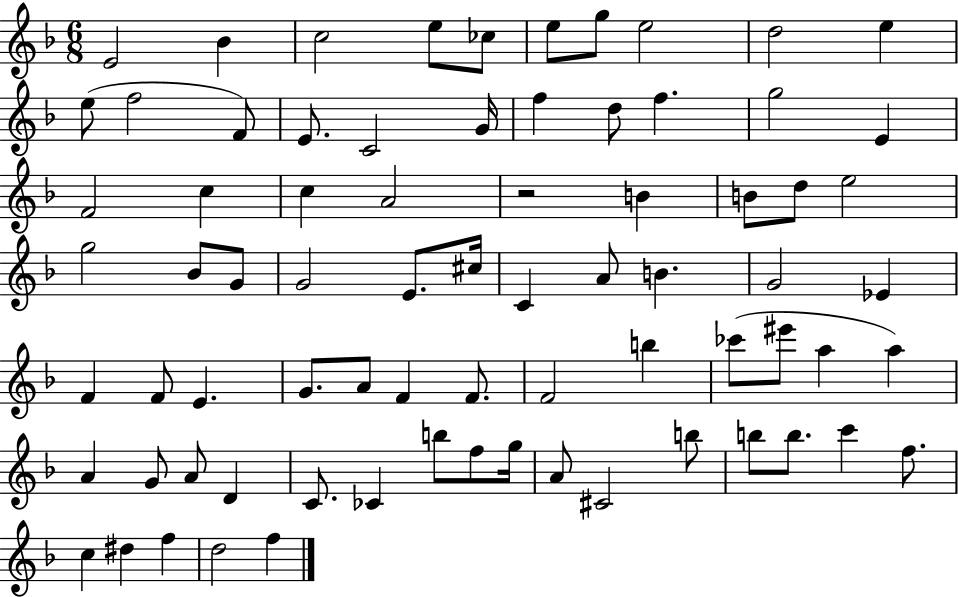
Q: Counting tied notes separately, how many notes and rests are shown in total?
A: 75